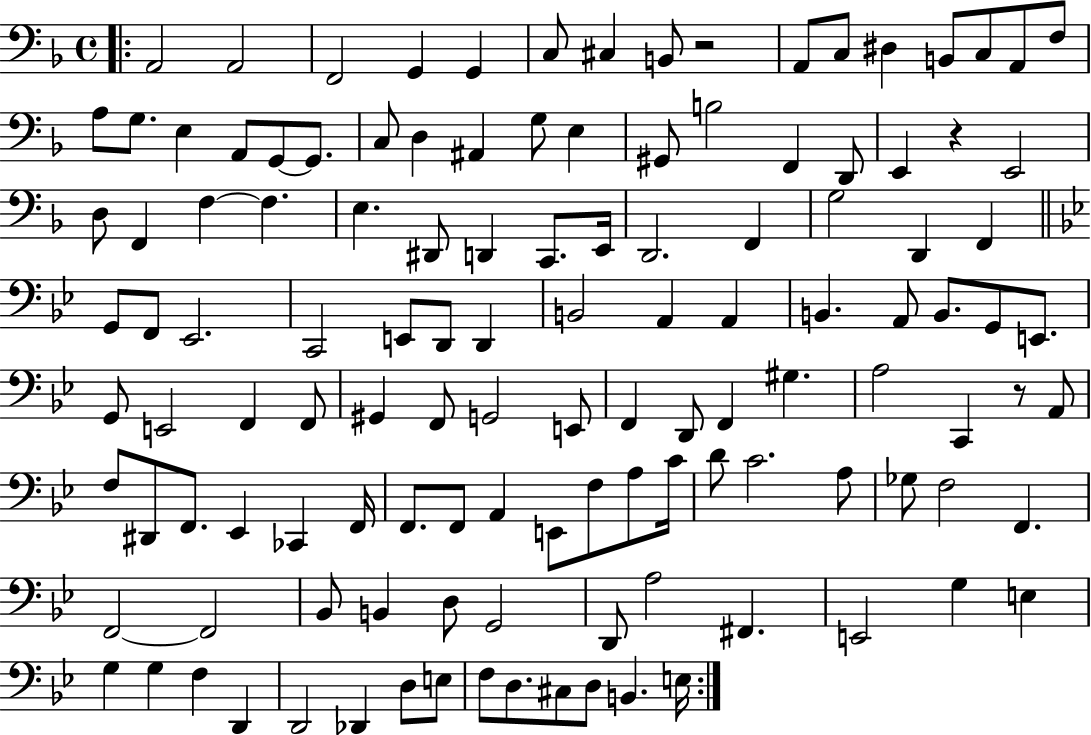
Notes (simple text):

A2/h A2/h F2/h G2/q G2/q C3/e C#3/q B2/e R/h A2/e C3/e D#3/q B2/e C3/e A2/e F3/e A3/e G3/e. E3/q A2/e G2/e G2/e. C3/e D3/q A#2/q G3/e E3/q G#2/e B3/h F2/q D2/e E2/q R/q E2/h D3/e F2/q F3/q F3/q. E3/q. D#2/e D2/q C2/e. E2/s D2/h. F2/q G3/h D2/q F2/q G2/e F2/e Eb2/h. C2/h E2/e D2/e D2/q B2/h A2/q A2/q B2/q. A2/e B2/e. G2/e E2/e. G2/e E2/h F2/q F2/e G#2/q F2/e G2/h E2/e F2/q D2/e F2/q G#3/q. A3/h C2/q R/e A2/e F3/e D#2/e F2/e. Eb2/q Cb2/q F2/s F2/e. F2/e A2/q E2/e F3/e A3/e C4/s D4/e C4/h. A3/e Gb3/e F3/h F2/q. F2/h F2/h Bb2/e B2/q D3/e G2/h D2/e A3/h F#2/q. E2/h G3/q E3/q G3/q G3/q F3/q D2/q D2/h Db2/q D3/e E3/e F3/e D3/e. C#3/e D3/e B2/q. E3/s